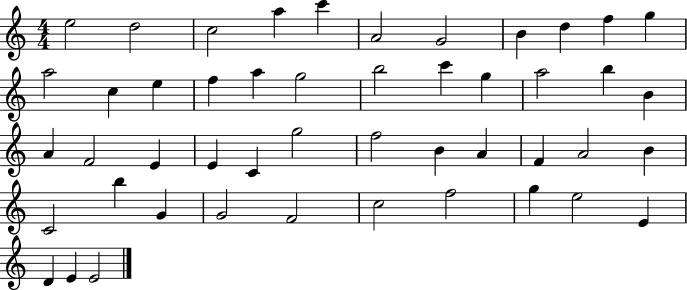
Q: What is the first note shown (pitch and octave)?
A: E5